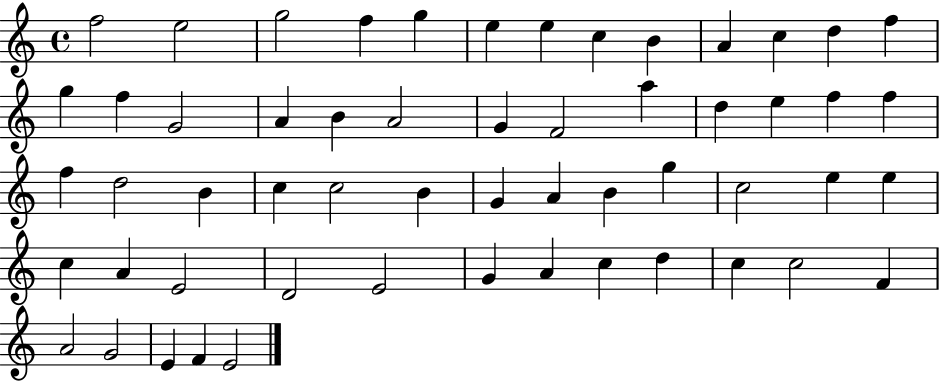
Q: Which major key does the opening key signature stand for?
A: C major